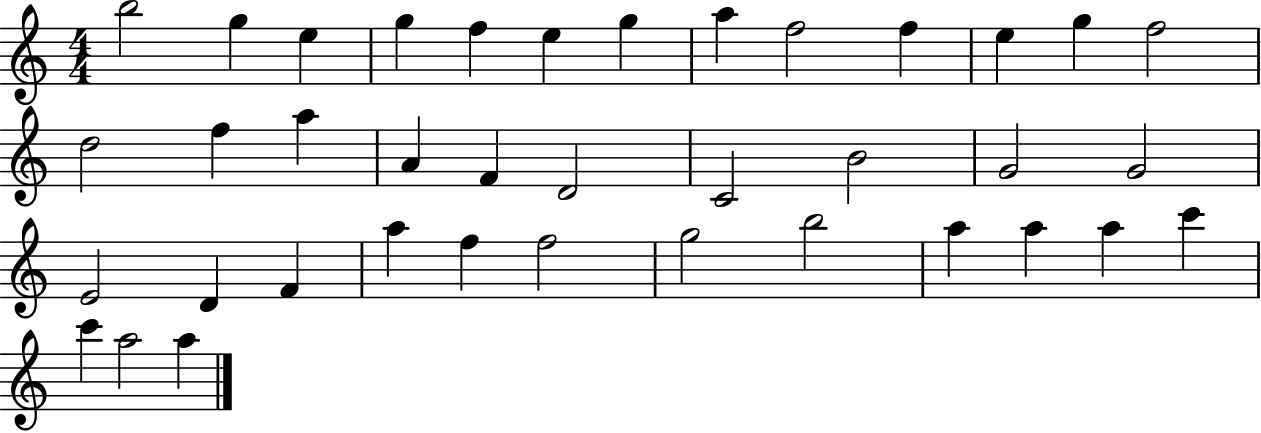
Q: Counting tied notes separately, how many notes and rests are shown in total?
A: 38